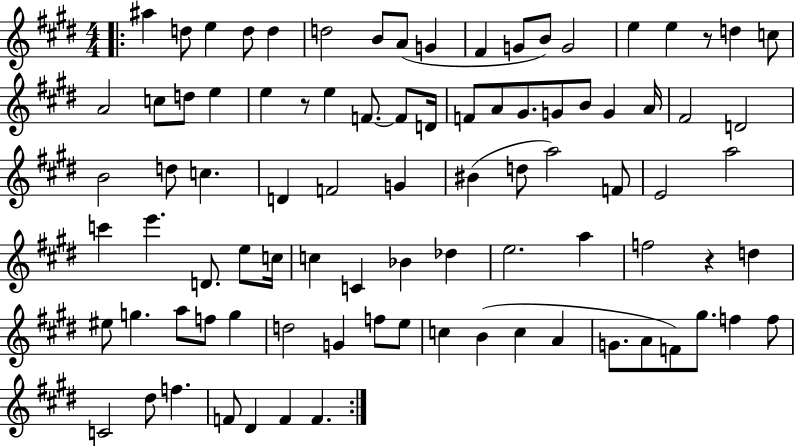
A#5/q D5/e E5/q D5/e D5/q D5/h B4/e A4/e G4/q F#4/q G4/e B4/e G4/h E5/q E5/q R/e D5/q C5/e A4/h C5/e D5/e E5/q E5/q R/e E5/q F4/e. F4/e D4/s F4/e A4/e G#4/e. G4/e B4/e G4/q A4/s F#4/h D4/h B4/h D5/e C5/q. D4/q F4/h G4/q B#4/q D5/e A5/h F4/e E4/h A5/h C6/q E6/q. D4/e. E5/e C5/s C5/q C4/q Bb4/q Db5/q E5/h. A5/q F5/h R/q D5/q E#5/e G5/q. A5/e F5/e G5/q D5/h G4/q F5/e E5/e C5/q B4/q C5/q A4/q G4/e. A4/e F4/e G#5/e. F5/q F5/e C4/h D#5/e F5/q. F4/e D#4/q F4/q F4/q.